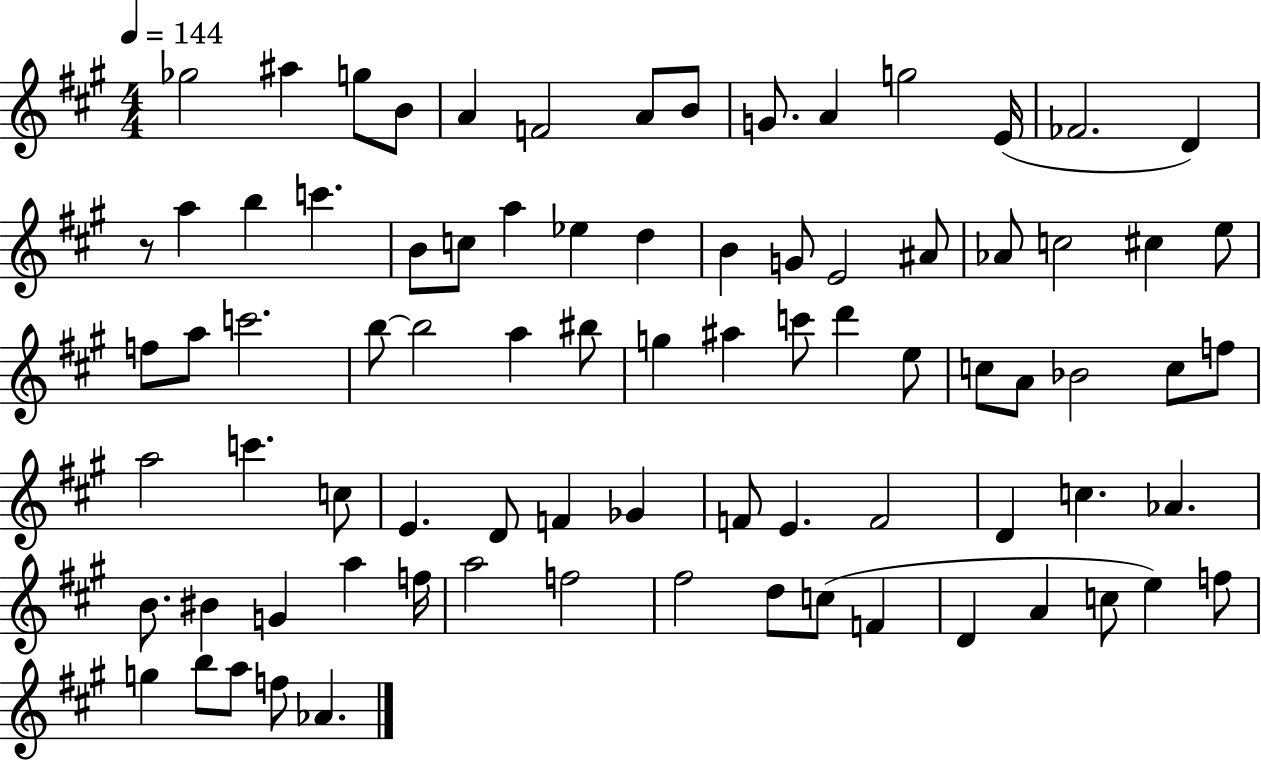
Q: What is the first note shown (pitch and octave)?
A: Gb5